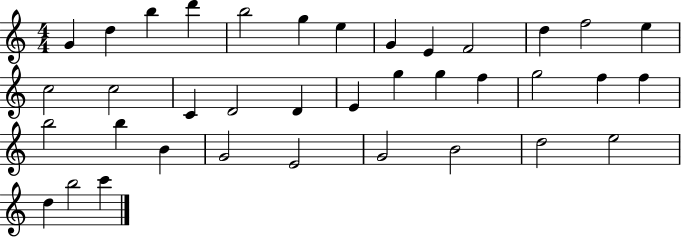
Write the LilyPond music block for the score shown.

{
  \clef treble
  \numericTimeSignature
  \time 4/4
  \key c \major
  g'4 d''4 b''4 d'''4 | b''2 g''4 e''4 | g'4 e'4 f'2 | d''4 f''2 e''4 | \break c''2 c''2 | c'4 d'2 d'4 | e'4 g''4 g''4 f''4 | g''2 f''4 f''4 | \break b''2 b''4 b'4 | g'2 e'2 | g'2 b'2 | d''2 e''2 | \break d''4 b''2 c'''4 | \bar "|."
}